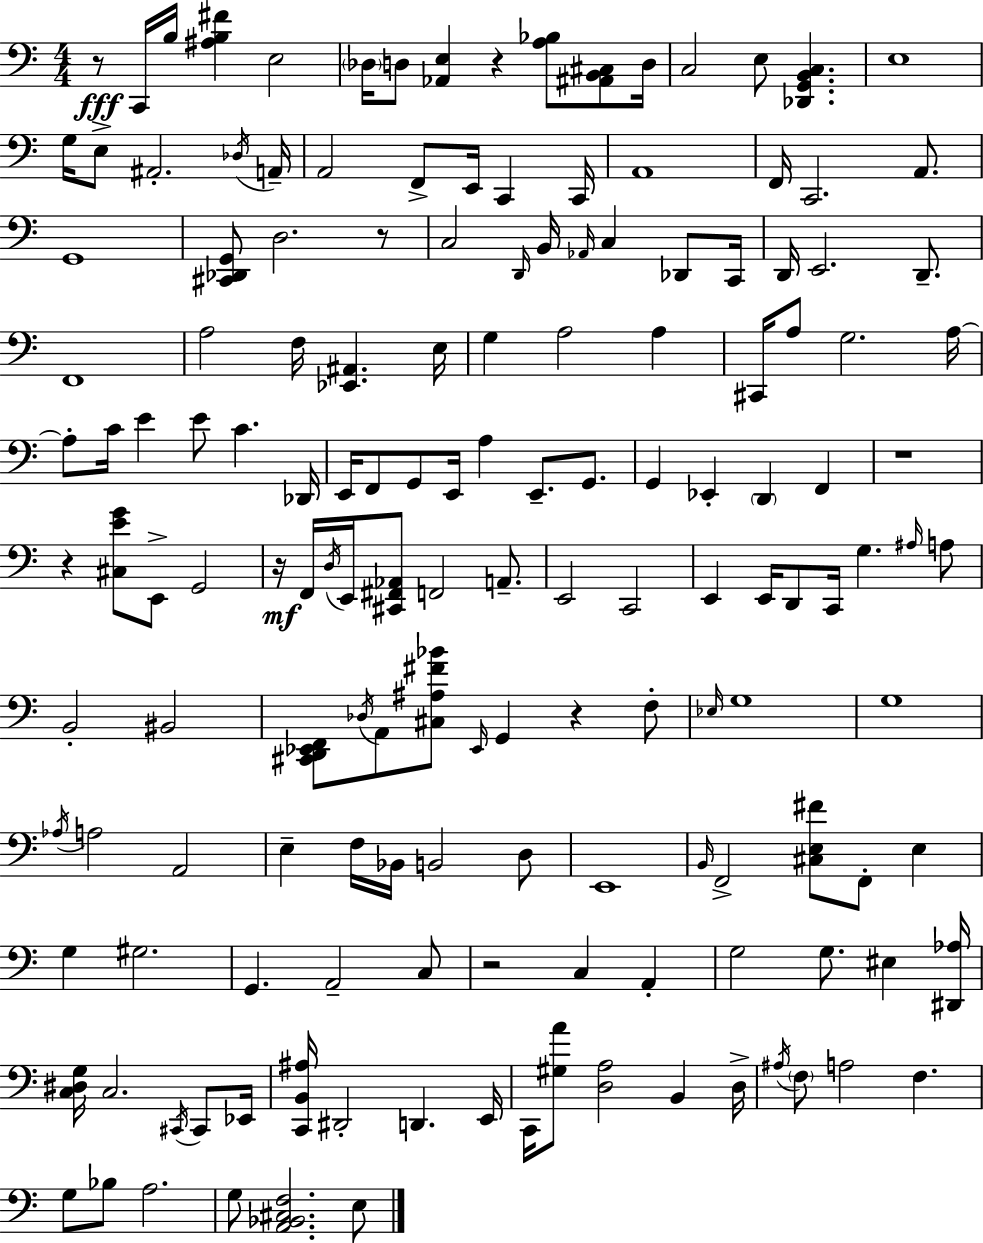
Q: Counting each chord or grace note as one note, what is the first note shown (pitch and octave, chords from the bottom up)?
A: C2